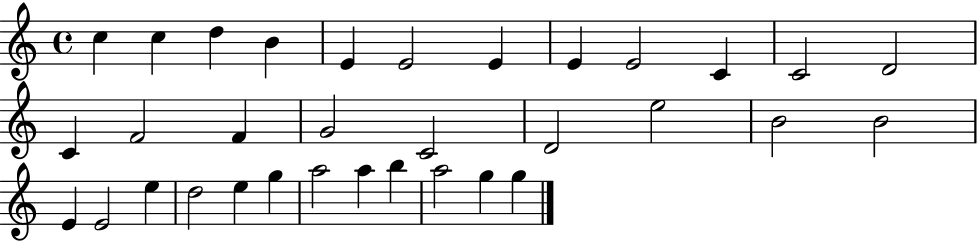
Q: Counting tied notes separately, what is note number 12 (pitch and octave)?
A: D4